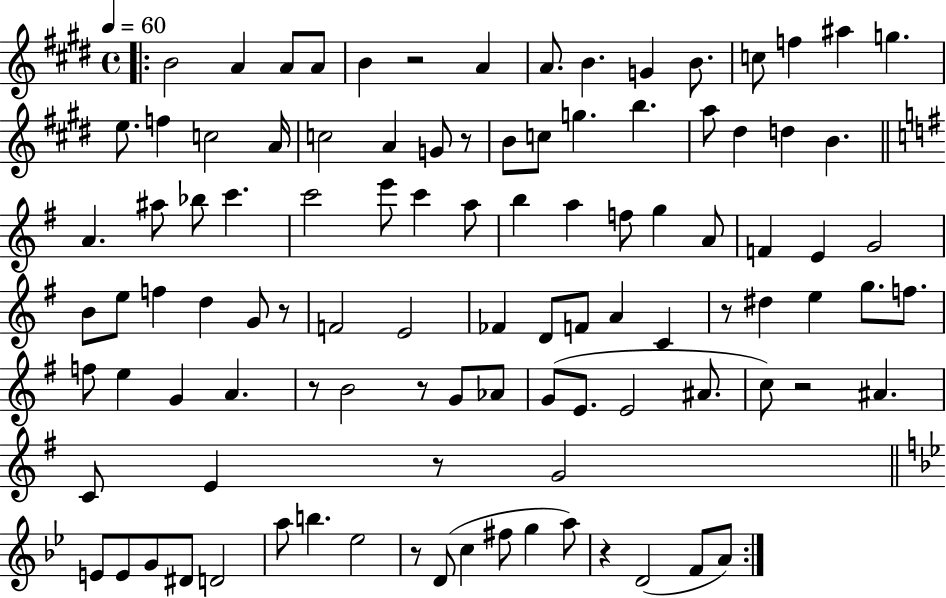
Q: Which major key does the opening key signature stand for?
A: E major